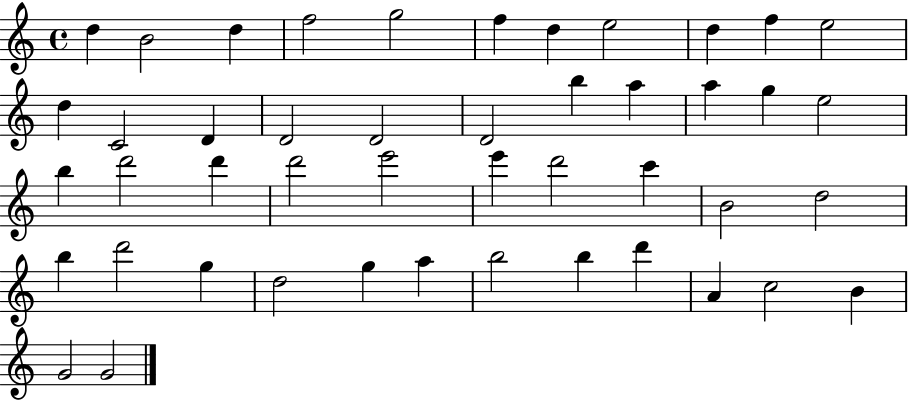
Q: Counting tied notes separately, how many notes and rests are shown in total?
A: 46